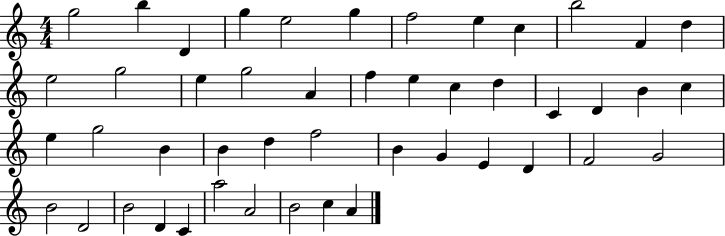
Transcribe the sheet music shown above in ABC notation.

X:1
T:
M:4/4
L:1/8
K:C
g4 b2 D2 | g2 e4 g2 | f4 e2 c2 | b4 F2 d2 |
e4 g4 | e2 g4 A2 | f2 e2 c2 d2 | C2 D2 B2 c2 |
e2 g4 B2 | B2 d2 f4 | B2 G2 E2 D2 | F4 G4 |
B4 D4 | B4 D2 C2 | a4 A4 | B4 c2 A2 |]